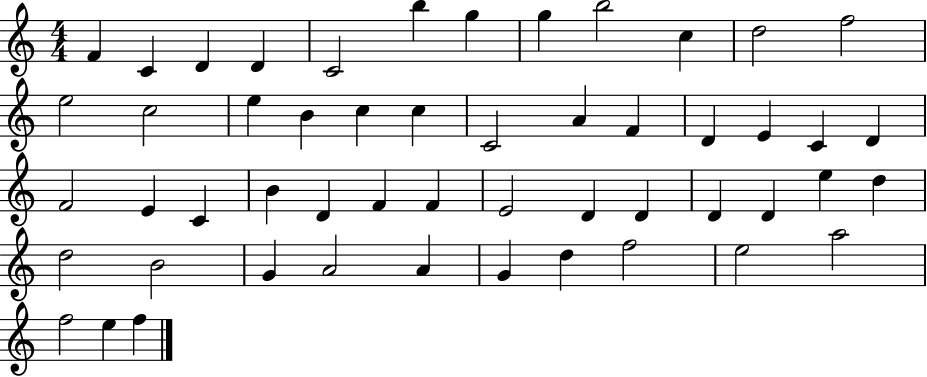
{
  \clef treble
  \numericTimeSignature
  \time 4/4
  \key c \major
  f'4 c'4 d'4 d'4 | c'2 b''4 g''4 | g''4 b''2 c''4 | d''2 f''2 | \break e''2 c''2 | e''4 b'4 c''4 c''4 | c'2 a'4 f'4 | d'4 e'4 c'4 d'4 | \break f'2 e'4 c'4 | b'4 d'4 f'4 f'4 | e'2 d'4 d'4 | d'4 d'4 e''4 d''4 | \break d''2 b'2 | g'4 a'2 a'4 | g'4 d''4 f''2 | e''2 a''2 | \break f''2 e''4 f''4 | \bar "|."
}